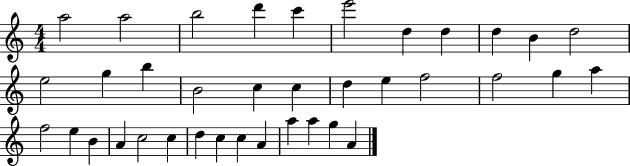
X:1
T:
M:4/4
L:1/8
K:C
a4 a4 | b4 d'2 c'2 | e'4 d2 d2 | d2 B2 d4 |
e4 g2 b2 | B4 c2 c2 | d2 e2 f4 | f4 g2 a2 |
f4 e2 B2 | A2 c4 c2 | d2 c2 c2 A2 | a2 a2 g2 A2 |]